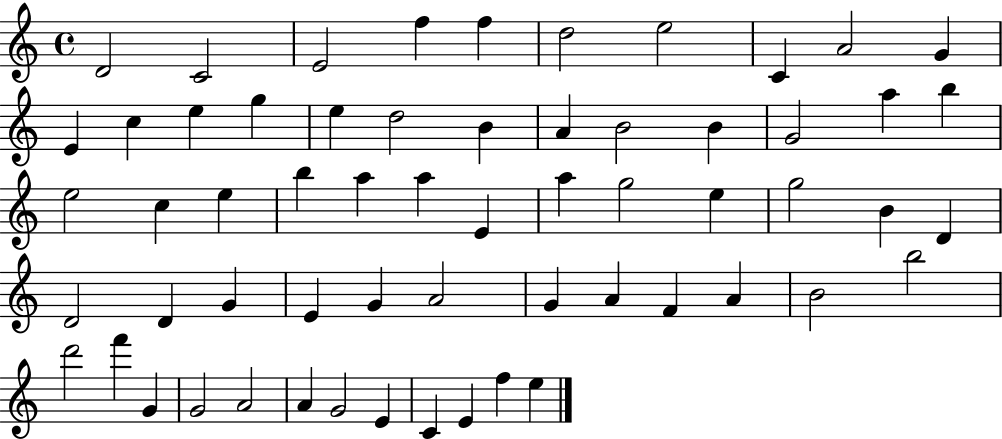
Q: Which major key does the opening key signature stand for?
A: C major